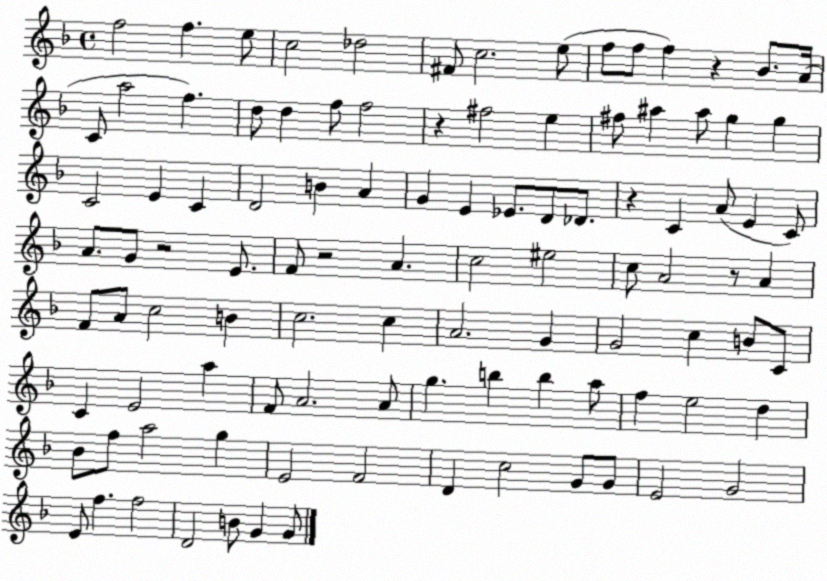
X:1
T:
M:C
L:1/8
K:F
f4 f3 e | c4 _d4 | ^F c6 (e | f f f2) z2 B3/2 (A/2 |
C a4 f3) | d d2 f f4 | z2 ^f4 e2 | ^f ^a2 ^a g2 g2 |
C4 E2 C2 | D4 =B2 A2 | G2 E2 _E3/2 D _D3/2 | z2 C2 (A E2 C) |
A3/2 G z4 E3/2 | F z4 A3 | c4 ^e4 | c A4 z A2 |
F A c4 =B2 | c6 c2 | A6 G2 | G4 c2 =B C |
C2 E4 a2 | F A6 A | g3 =b2 =b2 a | f2 e4 d2 |
B f a4 g2 | E4 F4 | D2 c4 G G | E4 G4 |
E f3 f4 | D4 =B G2 G |]